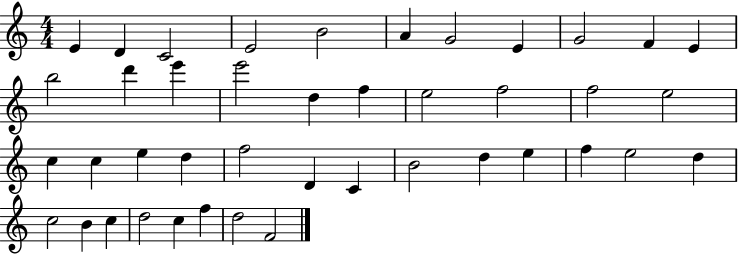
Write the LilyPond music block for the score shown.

{
  \clef treble
  \numericTimeSignature
  \time 4/4
  \key c \major
  e'4 d'4 c'2 | e'2 b'2 | a'4 g'2 e'4 | g'2 f'4 e'4 | \break b''2 d'''4 e'''4 | e'''2 d''4 f''4 | e''2 f''2 | f''2 e''2 | \break c''4 c''4 e''4 d''4 | f''2 d'4 c'4 | b'2 d''4 e''4 | f''4 e''2 d''4 | \break c''2 b'4 c''4 | d''2 c''4 f''4 | d''2 f'2 | \bar "|."
}